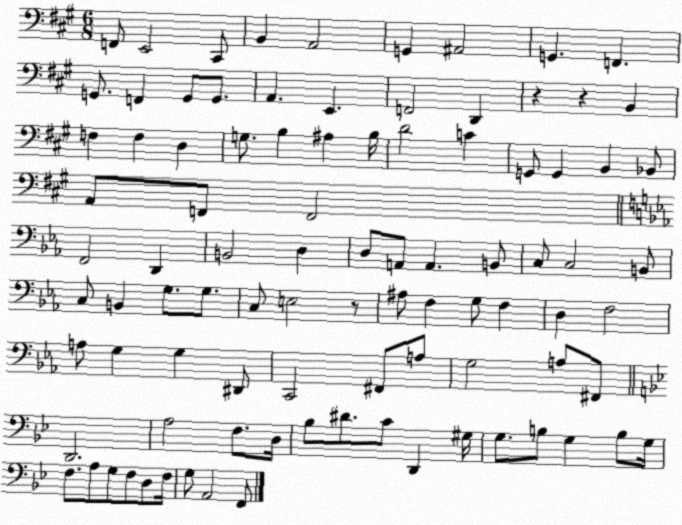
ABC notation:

X:1
T:
M:6/8
L:1/8
K:A clef=bass
=F,, E,,4 C,, | B,,2 A,,4 | =G,,2 ^A,,4 | =G,,3 =F,,3 |
=G,,3/2 =F,,2 =G,, =G,,3/2 | A,,3 E,,3 | =F,,4 D,,2 | z2 z2 B,,2 |
=F,2 =F,2 D,2 | =G,3/2 B,2 ^A,2 B,/2 | D4 =C2 | =G,, =G,,2 B,,2 _B,, |
A,, =F,, =F,,4 ||
K:Eb clef=bass
F,,4 D,,2 | =B,,4 D,2 | D, =A,, =A,,3 =B,, | C, C,4 =B,, |
C, =B,,2 G,3/2 G,3/2 | C, =E,4 z | ^A, F,2 G, F,2 | D,2 F,4 |
=A, G,2 G,2 ^D,, | C,,4 ^F,, =A, | G,4 =A, ^F,, ||
K:Bb clef=bass
D,,6 | A,4 F,3/2 D,/2 | B, ^D3/2 C =D,,2 ^G,/2 | G,3/2 =B, G,2 =B, G,/2 |
F,3/2 A, G, F, D, F,/2 | G, A,,4 F,, |]